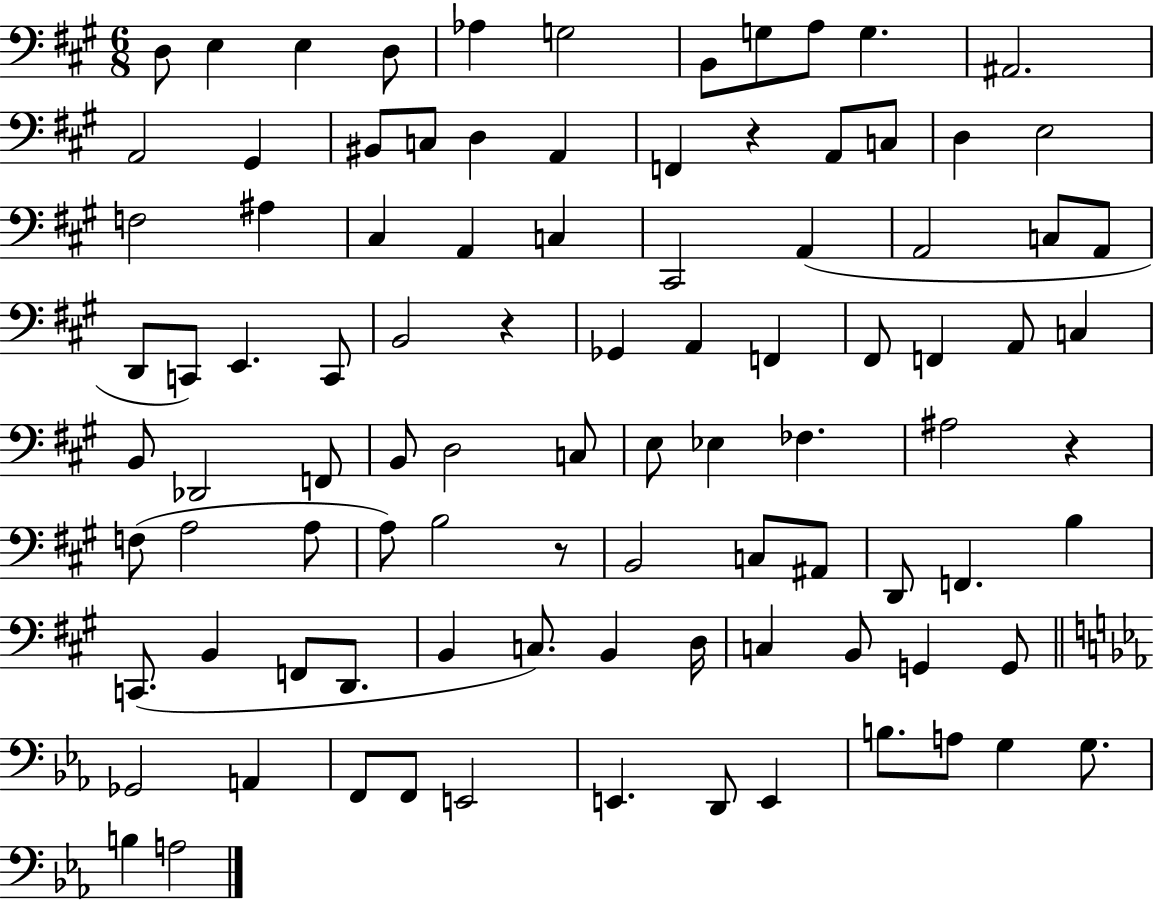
D3/e E3/q E3/q D3/e Ab3/q G3/h B2/e G3/e A3/e G3/q. A#2/h. A2/h G#2/q B#2/e C3/e D3/q A2/q F2/q R/q A2/e C3/e D3/q E3/h F3/h A#3/q C#3/q A2/q C3/q C#2/h A2/q A2/h C3/e A2/e D2/e C2/e E2/q. C2/e B2/h R/q Gb2/q A2/q F2/q F#2/e F2/q A2/e C3/q B2/e Db2/h F2/e B2/e D3/h C3/e E3/e Eb3/q Fb3/q. A#3/h R/q F3/e A3/h A3/e A3/e B3/h R/e B2/h C3/e A#2/e D2/e F2/q. B3/q C2/e. B2/q F2/e D2/e. B2/q C3/e. B2/q D3/s C3/q B2/e G2/q G2/e Gb2/h A2/q F2/e F2/e E2/h E2/q. D2/e E2/q B3/e. A3/e G3/q G3/e. B3/q A3/h